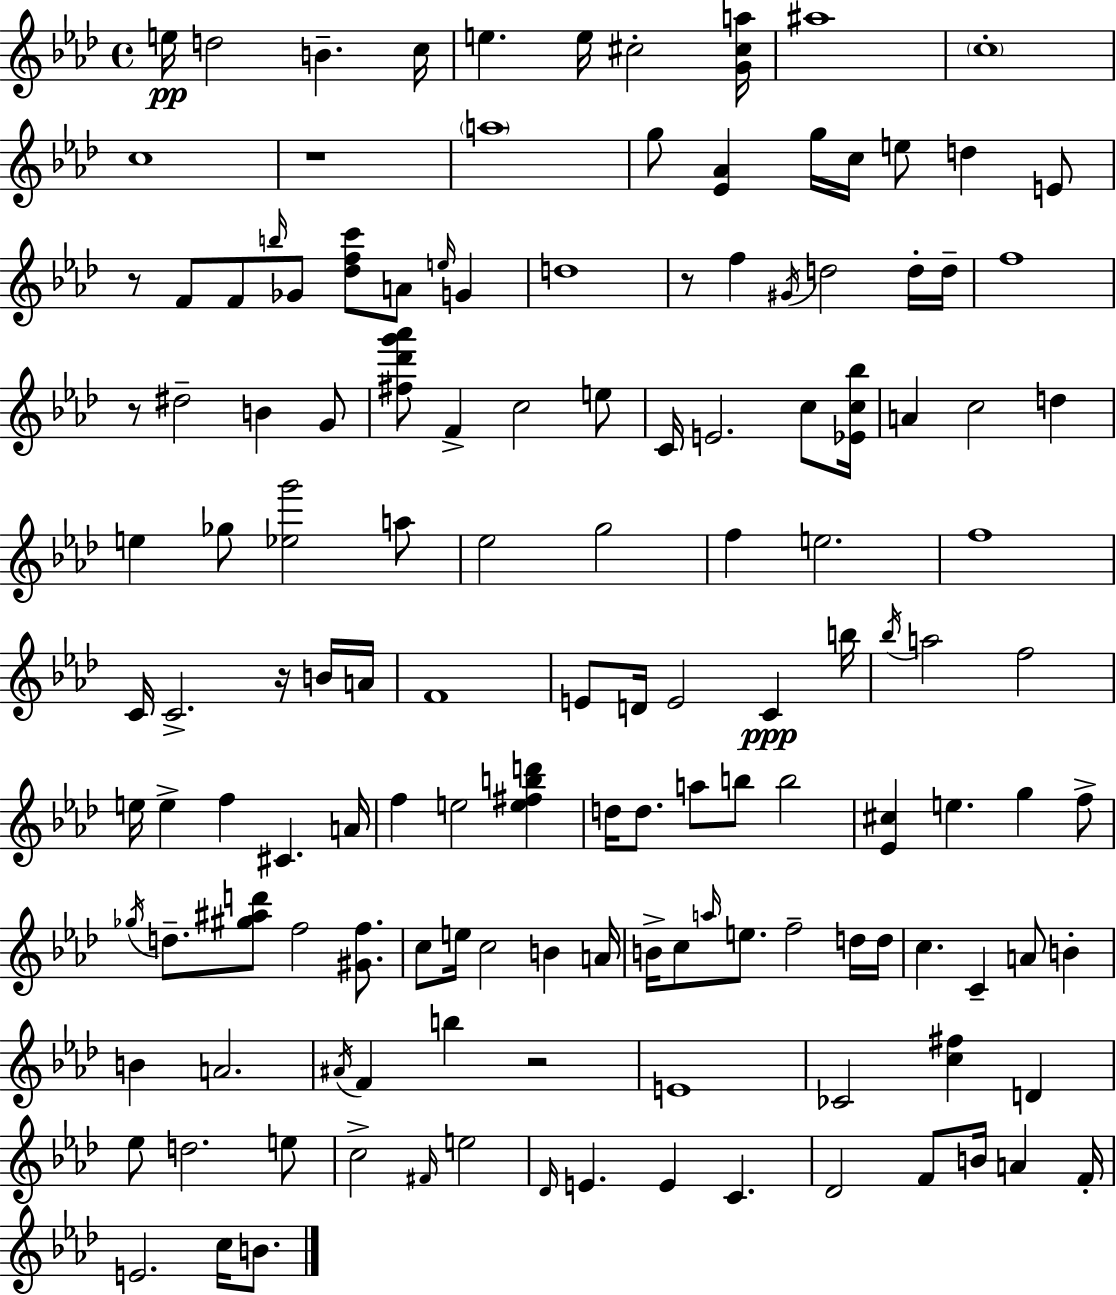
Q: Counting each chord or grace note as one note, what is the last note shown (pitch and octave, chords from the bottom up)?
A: B4